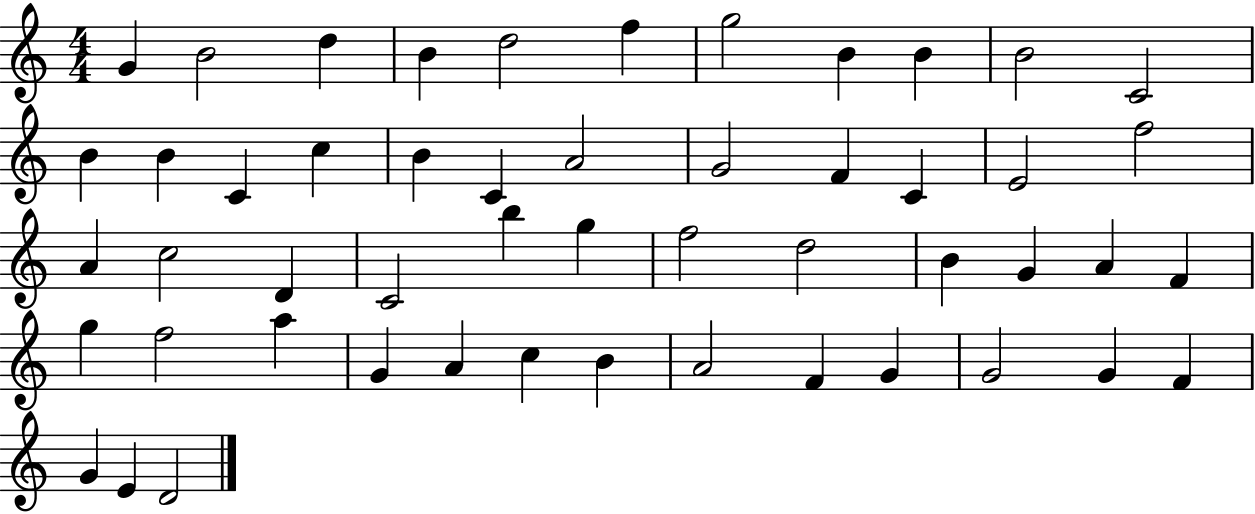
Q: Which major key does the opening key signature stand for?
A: C major